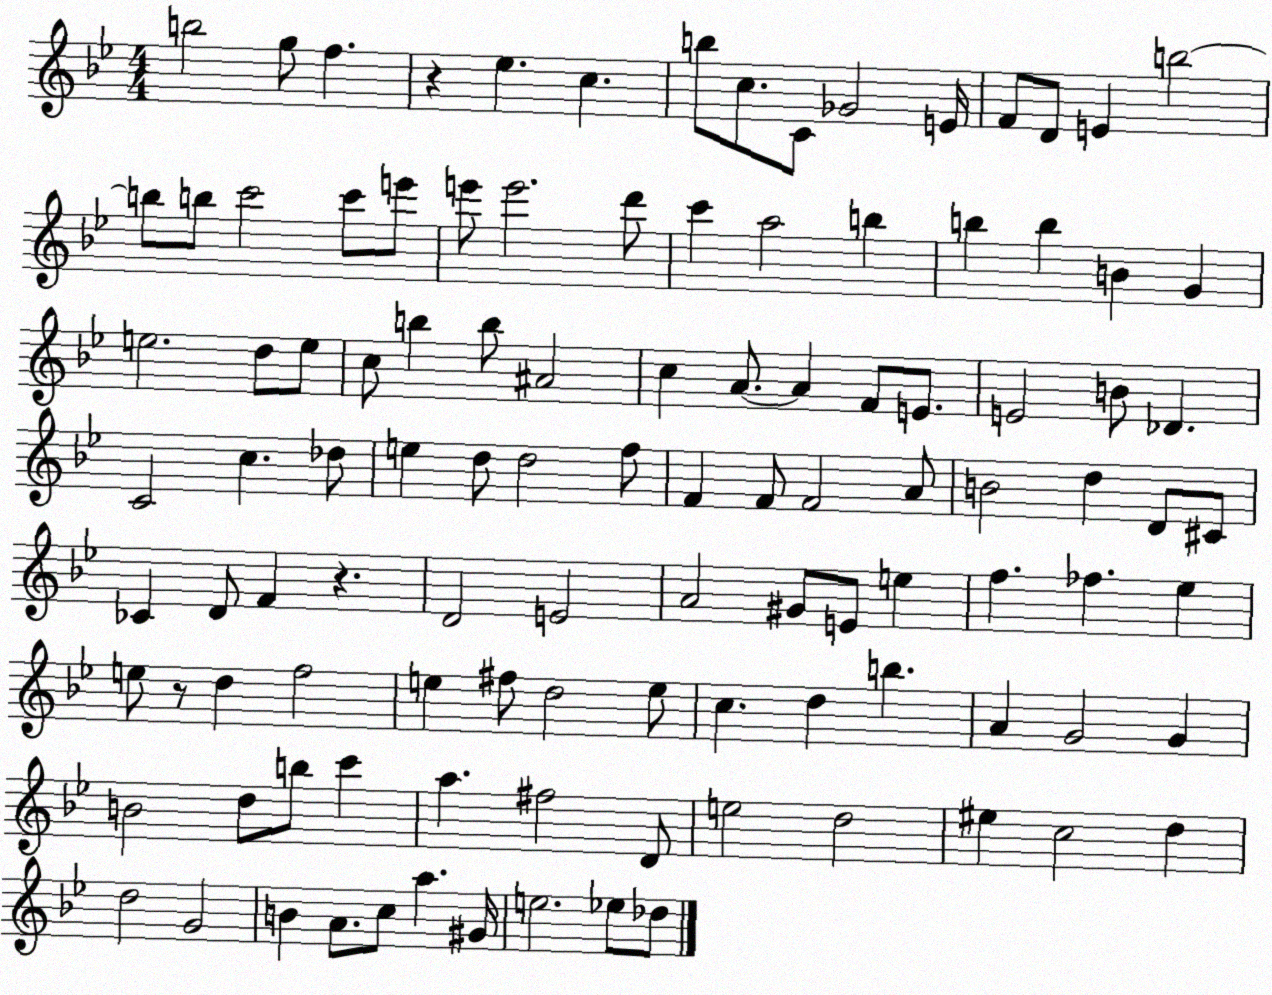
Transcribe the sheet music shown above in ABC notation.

X:1
T:
M:4/4
L:1/8
K:Bb
=b4 g f3 | z2 e3 c3 | =b c3/2 C _G4 =E/2 | F D =E2 =b4- |
=b =b c'4 c' =e' | =e' =e'6 d' | c'2 a4 =b2 | =b2 =b2 =B2 G2 |
=e6 d =e | c =b2 =b ^A4 | c2 A3/2- A2 F =E3/2 | =E4 =B _D3 |
C4 c3 _d | =e2 d d4 f | F2 F F4 A | =B4 d2 D ^C |
_C2 D F2 z3 | D4 =E4 | A4 ^G =E =e2 | f3 _f3 e2 |
=e z d2 f4 | =e2 ^f d4 =e | c3 d2 =b3 | A2 G4 G2 |
=B4 d =b c'2 | a3 ^f4 D | =e4 d4 | ^e2 c4 d2 |
d4 G4 | =B2 A3/2 c a3 ^G/2 | =e6 _e _d |]